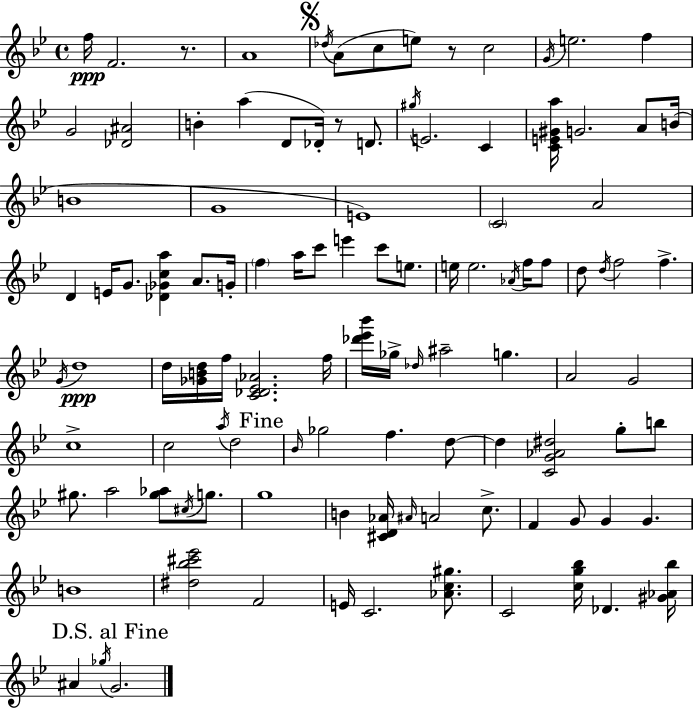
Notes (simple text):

F5/s F4/h. R/e. A4/w {Db5/s} A4/e C5/e E5/e R/e C5/h {G4/s} E5/h. F5/q G4/h [Db4,A#4]/h B4/q A5/q D4/e Db4/s R/e D4/e. {G#5/s} E4/h. C4/q [C4,E4,G#4,A5]/s G4/h. A4/e B4/s B4/w G4/w E4/w C4/h A4/h D4/q E4/s G4/e. [Db4,Gb4,C5,A5]/q A4/e. G4/s F5/q A5/s C6/e E6/q C6/e E5/e. E5/s E5/h. {Ab4/s} F5/s F5/e D5/e {D5/s} F5/h F5/q. {G4/s} D5/w D5/s [Gb4,B4,D5]/s F5/s [C4,Db4,Eb4,Ab4]/h. F5/s [Db6,Eb6,Bb6]/s Gb5/s {Db5/s} A#5/h G5/q. A4/h G4/h C5/w C5/h {A5/s} D5/h {Bb4/s} Gb5/h F5/q. D5/e D5/q [C4,G4,Ab4,D#5]/h G5/e B5/e G#5/e. A5/h [G#5,Ab5]/e {C#5/s} G5/e. G5/w B4/q [C#4,D4,Ab4]/s {A#4/s} A4/h C5/e. F4/q G4/e G4/q G4/q. B4/w [D#5,Bb5,C#6,Eb6]/h F4/h E4/s C4/h. [Ab4,C5,G#5]/e. C4/h [C5,G5,Bb5]/s Db4/q. [G#4,Ab4,Bb5]/s A#4/q {Gb5/s} G4/h.